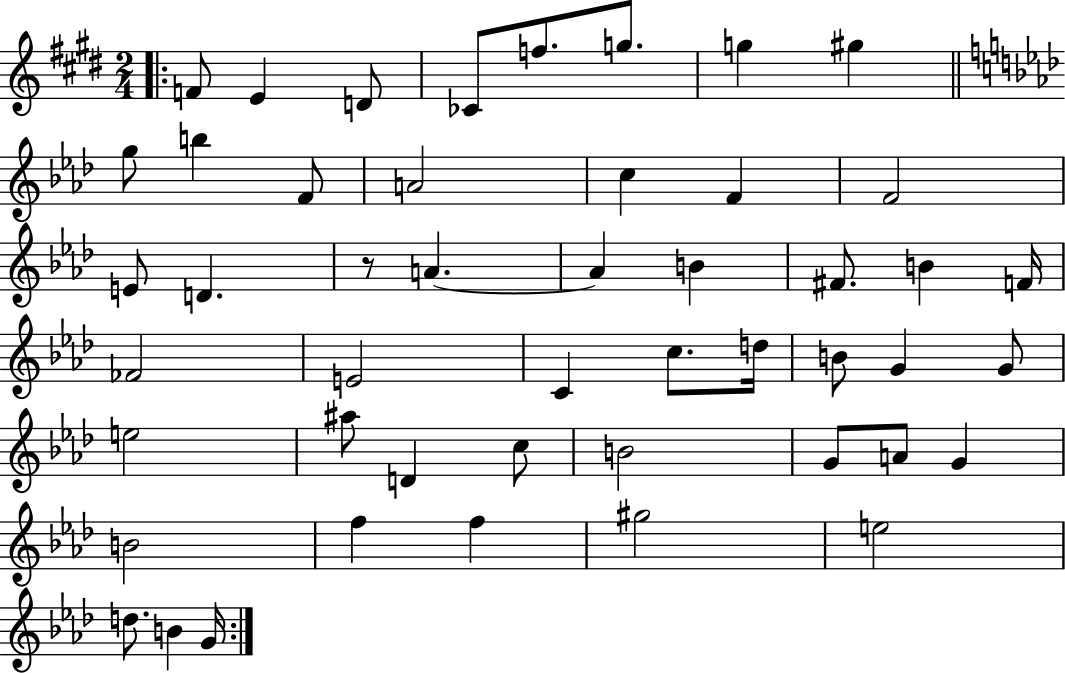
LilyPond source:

{
  \clef treble
  \numericTimeSignature
  \time 2/4
  \key e \major
  \repeat volta 2 { \bar ".|:" f'8 e'4 d'8 | ces'8 f''8. g''8. | g''4 gis''4 | \bar "||" \break \key f \minor g''8 b''4 f'8 | a'2 | c''4 f'4 | f'2 | \break e'8 d'4. | r8 a'4.~ | a'4 b'4 | fis'8. b'4 f'16 | \break fes'2 | e'2 | c'4 c''8. d''16 | b'8 g'4 g'8 | \break e''2 | ais''8 d'4 c''8 | b'2 | g'8 a'8 g'4 | \break b'2 | f''4 f''4 | gis''2 | e''2 | \break d''8. b'4 g'16 | }
}